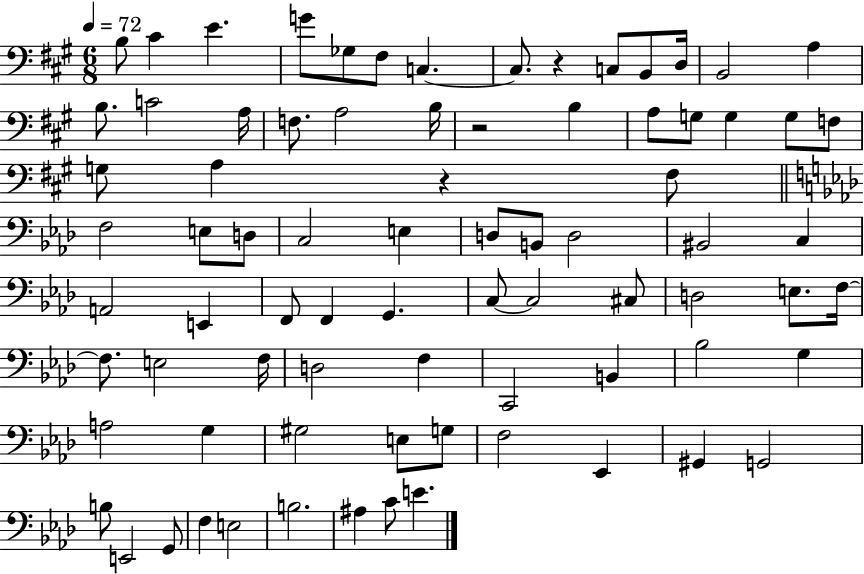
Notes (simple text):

B3/e C#4/q E4/q. G4/e Gb3/e F#3/e C3/q. C3/e. R/q C3/e B2/e D3/s B2/h A3/q B3/e. C4/h A3/s F3/e. A3/h B3/s R/h B3/q A3/e G3/e G3/q G3/e F3/e G3/e A3/q R/q F#3/e F3/h E3/e D3/e C3/h E3/q D3/e B2/e D3/h B#2/h C3/q A2/h E2/q F2/e F2/q G2/q. C3/e C3/h C#3/e D3/h E3/e. F3/s F3/e. E3/h F3/s D3/h F3/q C2/h B2/q Bb3/h G3/q A3/h G3/q G#3/h E3/e G3/e F3/h Eb2/q G#2/q G2/h B3/e E2/h G2/e F3/q E3/h B3/h. A#3/q C4/e E4/q.